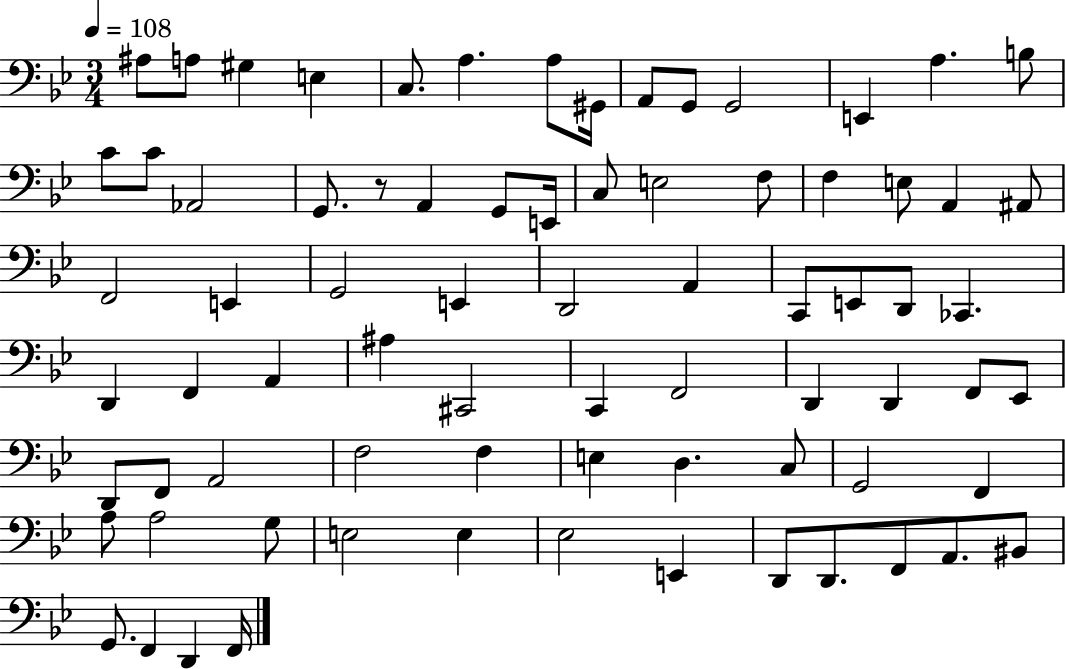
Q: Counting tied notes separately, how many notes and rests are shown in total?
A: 76